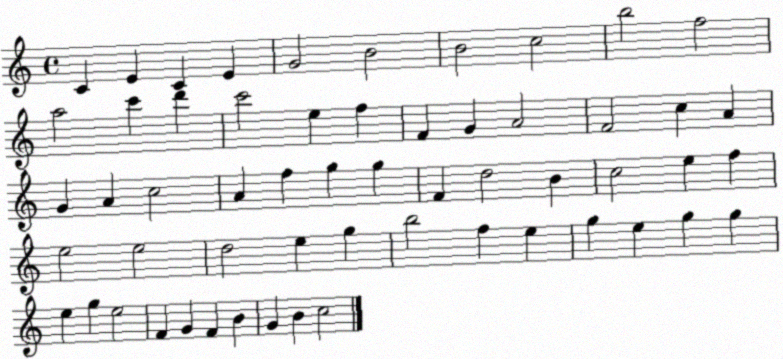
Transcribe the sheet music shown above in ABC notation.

X:1
T:
M:C
L:1/8
K:C
C2 E2 C2 E2 | G4 B4 | B4 c4 | b4 f4 |
a4 c'2 d'2 | c'4 e2 f2 | F2 G2 A4 | F4 c2 A2 |
G2 A2 c4 | A2 f2 g2 g2 | F2 d4 B2 | c4 e2 f2 |
e4 e4 | d4 e2 g2 | b4 f2 e2 | g2 e2 g2 g2 |
e2 g2 e4 | F2 G2 F2 B2 | G2 B2 c4 |]